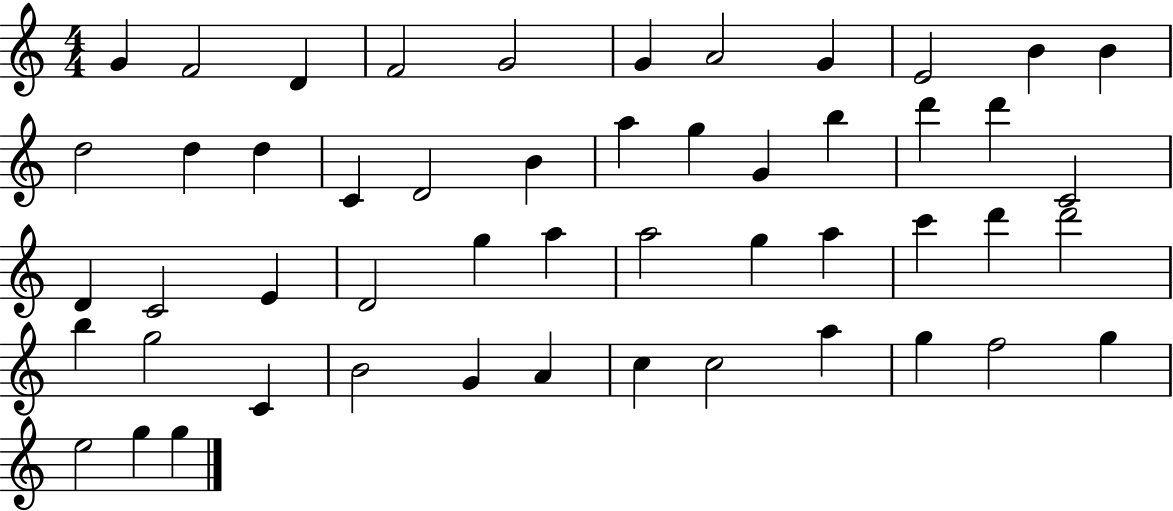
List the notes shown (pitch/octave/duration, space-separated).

G4/q F4/h D4/q F4/h G4/h G4/q A4/h G4/q E4/h B4/q B4/q D5/h D5/q D5/q C4/q D4/h B4/q A5/q G5/q G4/q B5/q D6/q D6/q C4/h D4/q C4/h E4/q D4/h G5/q A5/q A5/h G5/q A5/q C6/q D6/q D6/h B5/q G5/h C4/q B4/h G4/q A4/q C5/q C5/h A5/q G5/q F5/h G5/q E5/h G5/q G5/q